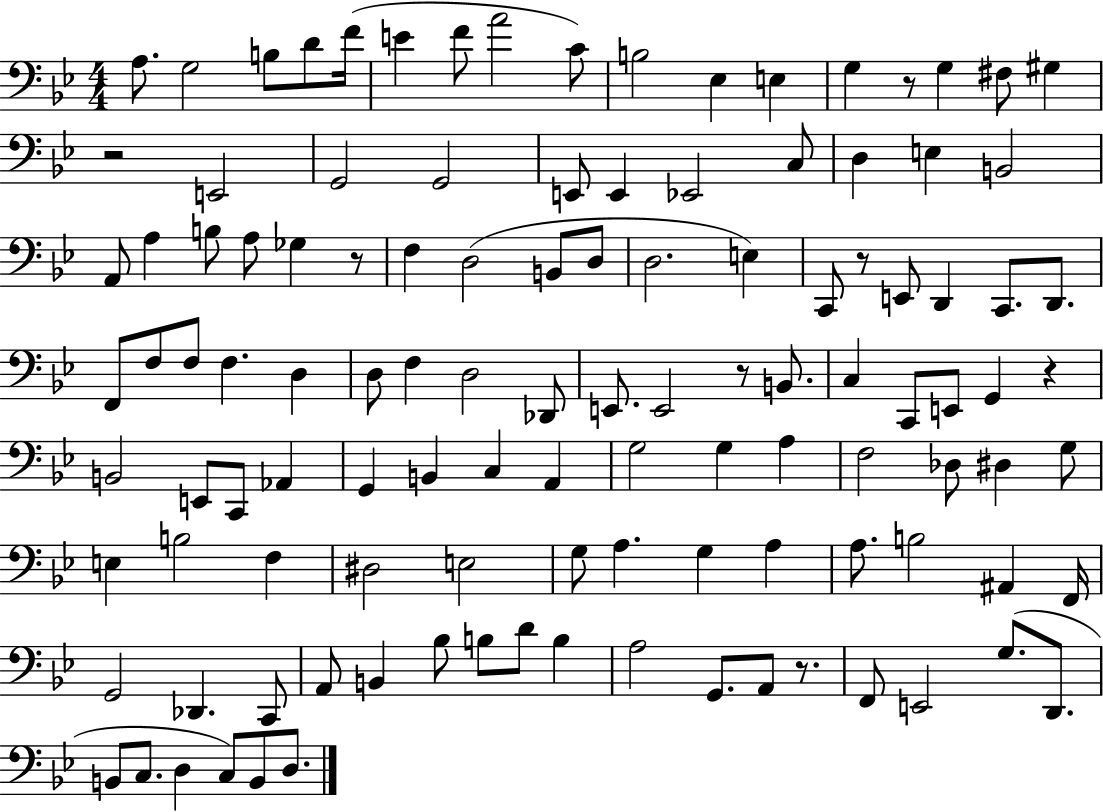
A3/e. G3/h B3/e D4/e F4/s E4/q F4/e A4/h C4/e B3/h Eb3/q E3/q G3/q R/e G3/q F#3/e G#3/q R/h E2/h G2/h G2/h E2/e E2/q Eb2/h C3/e D3/q E3/q B2/h A2/e A3/q B3/e A3/e Gb3/q R/e F3/q D3/h B2/e D3/e D3/h. E3/q C2/e R/e E2/e D2/q C2/e. D2/e. F2/e F3/e F3/e F3/q. D3/q D3/e F3/q D3/h Db2/e E2/e. E2/h R/e B2/e. C3/q C2/e E2/e G2/q R/q B2/h E2/e C2/e Ab2/q G2/q B2/q C3/q A2/q G3/h G3/q A3/q F3/h Db3/e D#3/q G3/e E3/q B3/h F3/q D#3/h E3/h G3/e A3/q. G3/q A3/q A3/e. B3/h A#2/q F2/s G2/h Db2/q. C2/e A2/e B2/q Bb3/e B3/e D4/e B3/q A3/h G2/e. A2/e R/e. F2/e E2/h G3/e. D2/e. B2/e C3/e. D3/q C3/e B2/e D3/e.